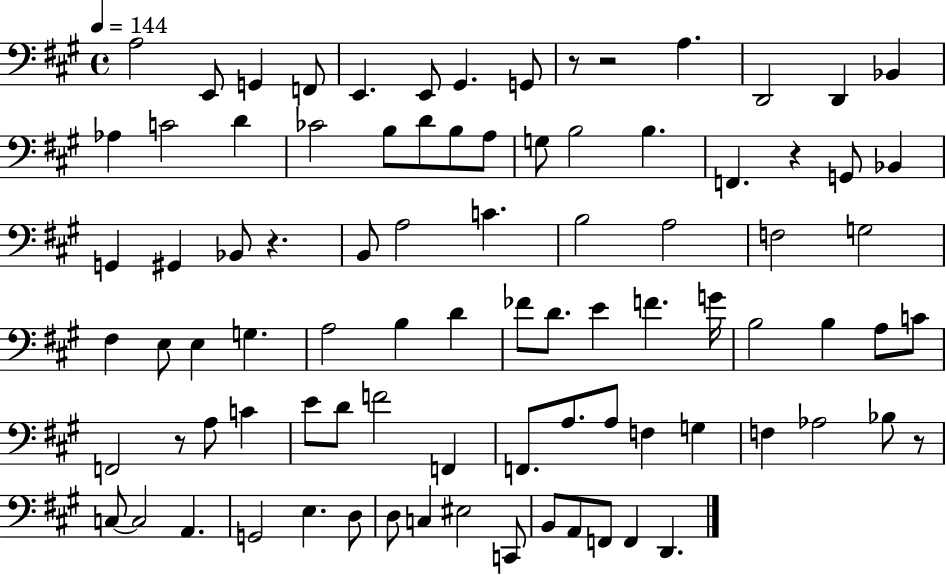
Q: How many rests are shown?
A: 6